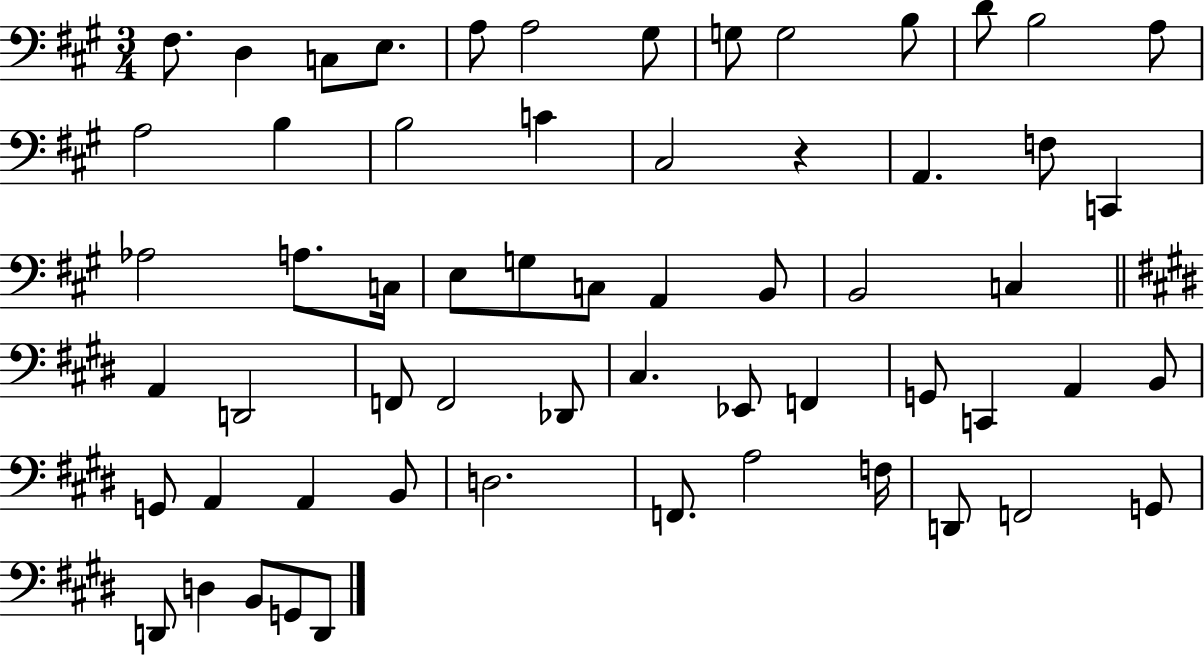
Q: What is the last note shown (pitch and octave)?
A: D2